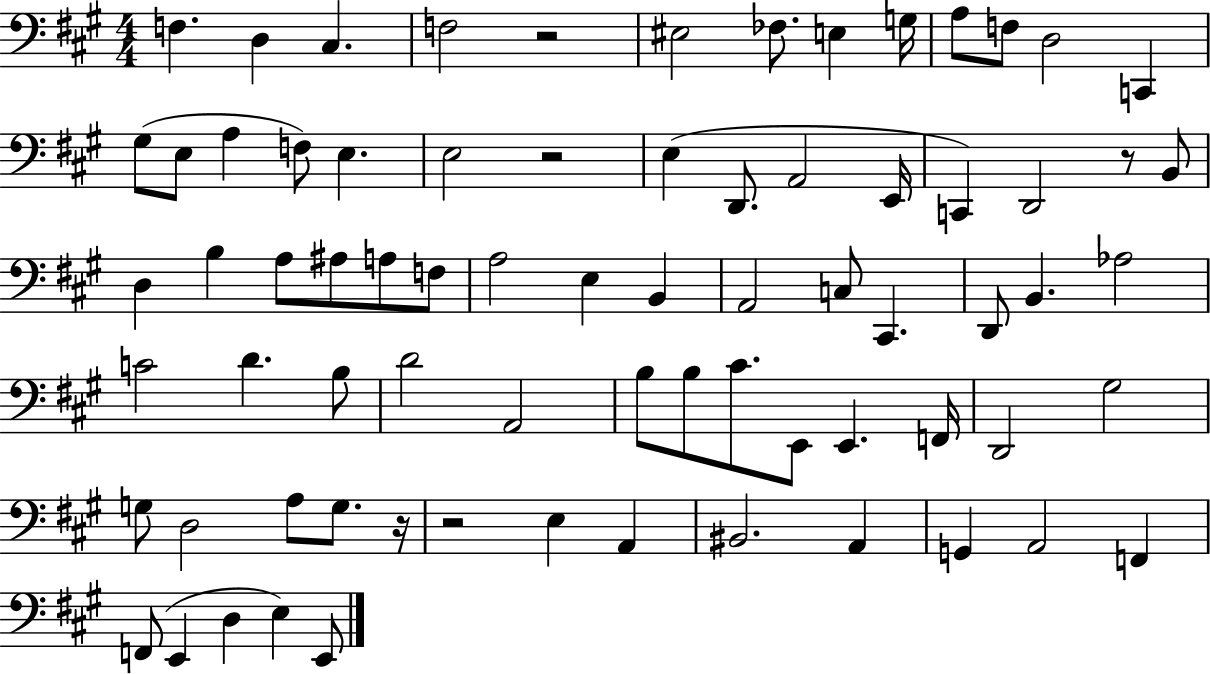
{
  \clef bass
  \numericTimeSignature
  \time 4/4
  \key a \major
  f4. d4 cis4. | f2 r2 | eis2 fes8. e4 g16 | a8 f8 d2 c,4 | \break gis8( e8 a4 f8) e4. | e2 r2 | e4( d,8. a,2 e,16 | c,4) d,2 r8 b,8 | \break d4 b4 a8 ais8 a8 f8 | a2 e4 b,4 | a,2 c8 cis,4. | d,8 b,4. aes2 | \break c'2 d'4. b8 | d'2 a,2 | b8 b8 cis'8. e,8 e,4. f,16 | d,2 gis2 | \break g8 d2 a8 g8. r16 | r2 e4 a,4 | bis,2. a,4 | g,4 a,2 f,4 | \break f,8( e,4 d4 e4) e,8 | \bar "|."
}